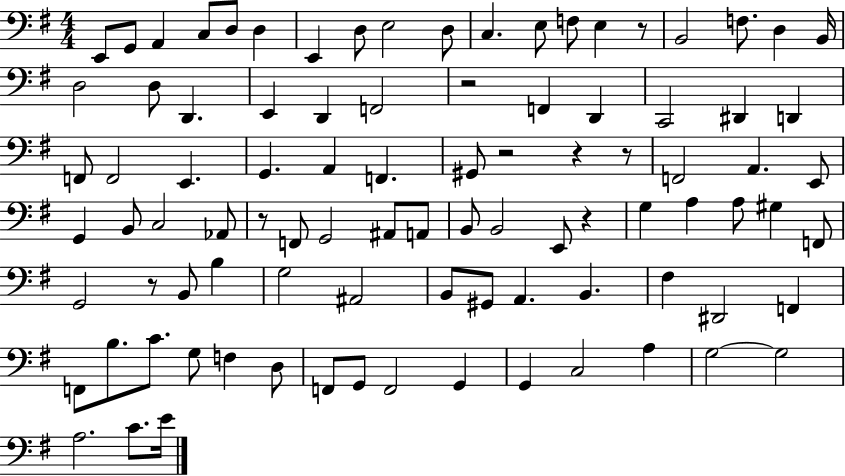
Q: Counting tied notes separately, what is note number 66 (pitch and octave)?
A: D#2